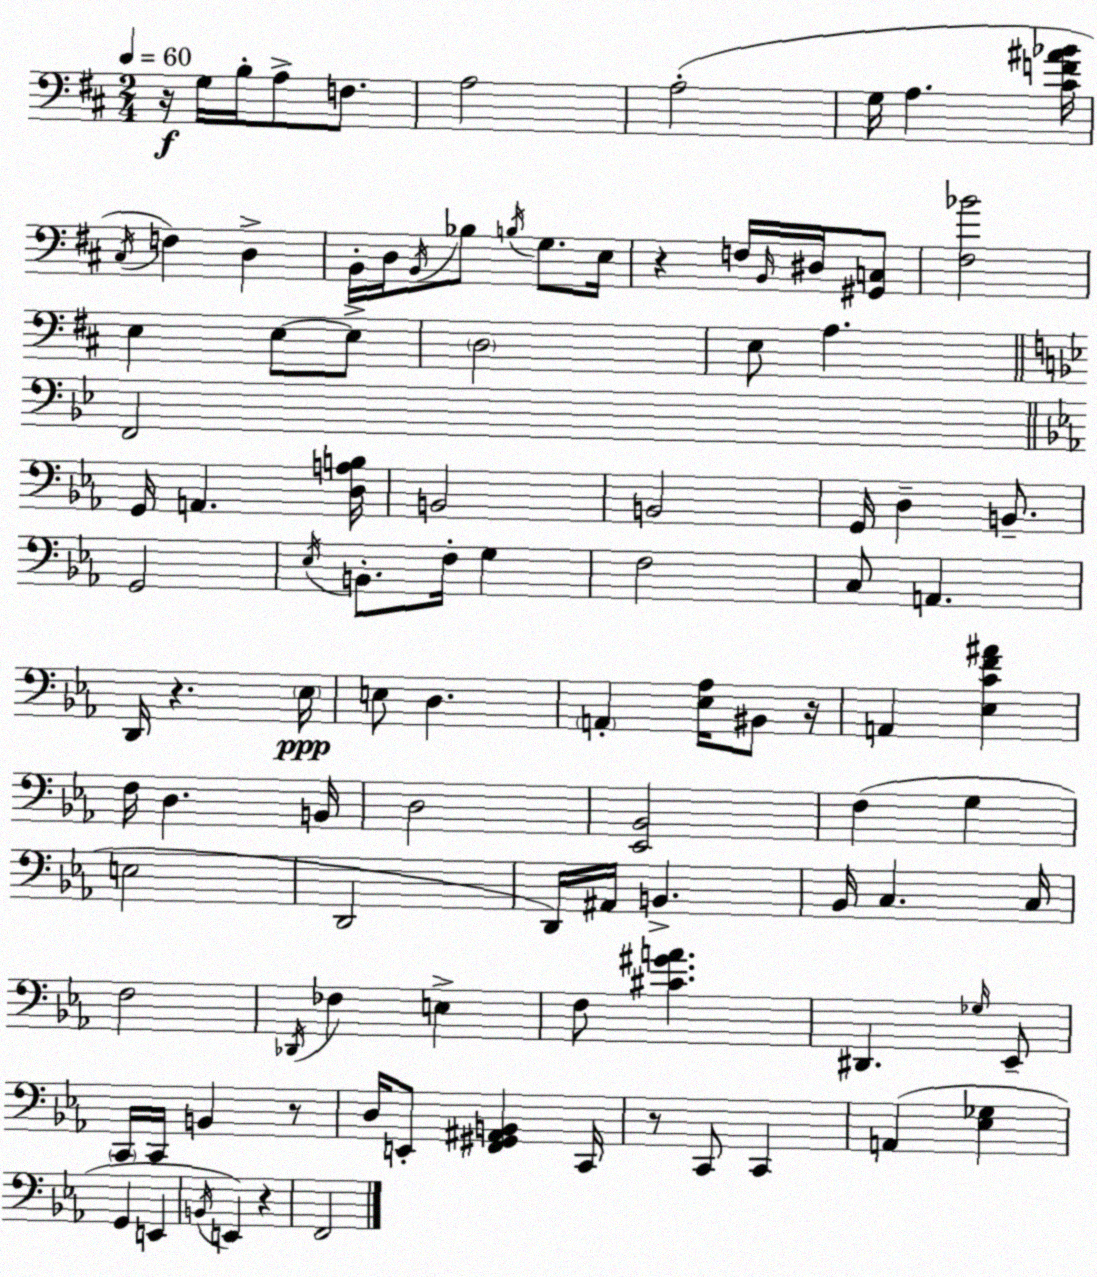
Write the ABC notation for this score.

X:1
T:
M:2/4
L:1/8
Q:1/4=60
K:D clef=bass
!f!z/2 G,/2 .B,/2 !accent!A, =F,3/2 | A,4 | (.A,4 | G,/2 A,3 [C=F^A_B]/2 |
{/C,/2} =F,2) !accent!D,2 | .B,,/2 D,/2 {/B,,/2} _B, {/=B,/2} G,3/2 E,/2 | z2 =F,/2 {B,,/2} ^D,/2 [^G,,=C,] | [F,_B]4 |
E,2 E,- !accent!E, | D,4 | E, A,3 ||
K:Bb clef=bass
F,,4 ||
K:Cm clef=bass
G,,/2 =A,,3 [D,=A,=B,]/2 | =B,,4 | =B,,4 | G,,/2 !tenuto!D,2 !tenuto!=B,,3/2 |
G,,4 | {/E,/2} .=B,,3/2 .F,/2 G,2 | F,4 | C, =A,,3 |
D,,/2 z3 !ppp!E,/2 | =E, D,3 | .=A,,2 [E,_A,]/2 ^B,, z/2 | =A,,2 [E,CF^A]2 |
F,/2 D,3 =B,,/2 | D,4 | [E,,B,,]4 | (F,2 G,2 |
=E,4 | D,,4 | D,,/2) ^A,,/2 !accent!=B,,3 | B,,/2 C,3 C,/2 |
F,4 | {/_D,,/2} _F,2 !accent!=E,2 | F, [^C^G=A]3 | ^D,,3 {_G,/2} !tenuto!E,, |
C,,/2 C,,/2 =B,,2 z | D,/2 .=E,, [F,,^G,,^A,,=B,,]2 C,,/2 | z C,, C,,2 | (=A,,2 [E,_G,]2 |
G,,2 =E,,2 | {/=B,,/2} =E,,2) z2 | F,,4 |]